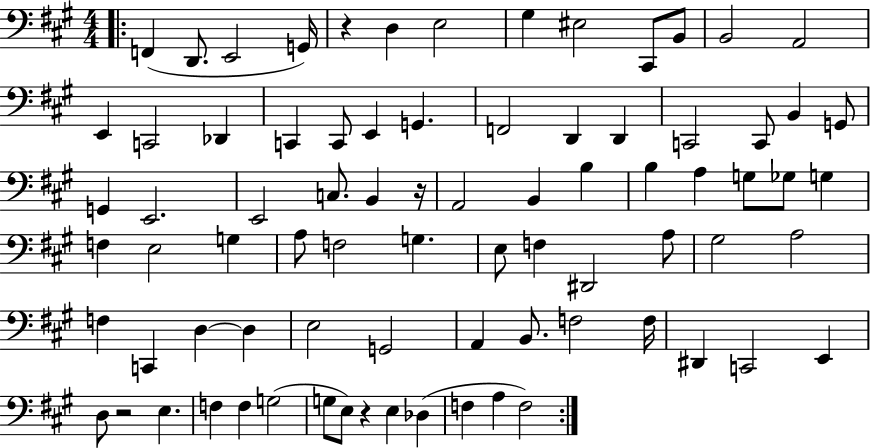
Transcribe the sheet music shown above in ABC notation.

X:1
T:
M:4/4
L:1/8
K:A clef=bass
|: (=F,,2 D,,3/2 E,,4 =G,,/2) | z2 D,2 E,4 | G,2 ^E,4 C,, B,, | B,,4 A,,4 |
E,,2 =C,,4 _D,,2 | =C,,2 =C,, E,,2 =G,,3 | =F,,4 D,,2 D,,2 | =C,,4 =C,, B,,2 =G,, |
=G,,2 E,,6 | E,,4 =C,3/2 B,,2 z/2 | A,,4 B,,2 B,2 | B,2 A,2 =G, _G, =G,2 |
=F,2 E,4 =G,2 | A, =F,4 =G,3 | E, =F,2 ^D,,4 A, | G,4 A,4 |
=F,2 =C,,2 D,2- D,2 | E,4 =G,,4 | A,,2 B,,3/2 =F,4 =F,/2 | ^D,,2 =C,,4 E,,2 |
D, z4 E,3 | =F,2 =F,2 (=G,4 | =G, E,) z2 E,2 (_D,2 | =F,2 A,2 =F,4) :|